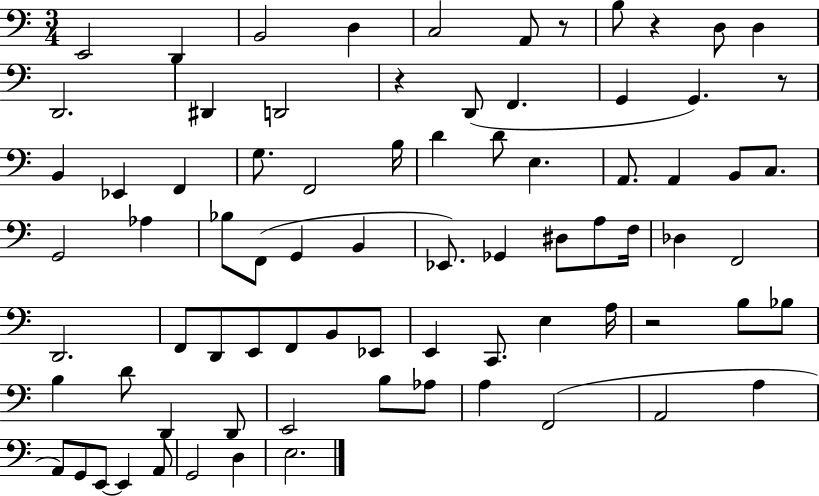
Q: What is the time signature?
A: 3/4